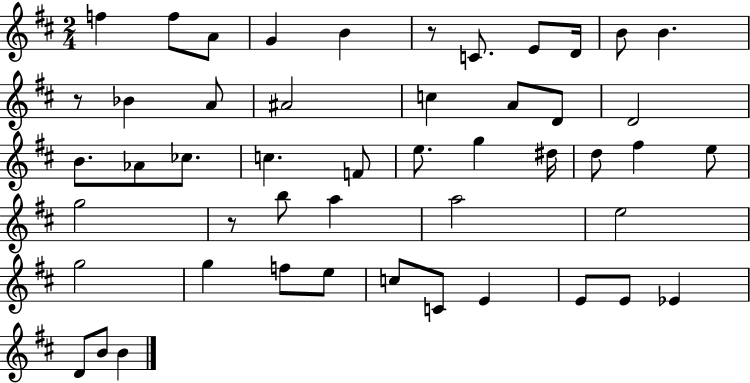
X:1
T:
M:2/4
L:1/8
K:D
=f2 =f A | G2 B2 | z =C3/2 E D/2 | B B3 |
z _B2 A | ^A4 | =c2 A D | D4 |
B3/2 _A _c3/2 | =c3 =F | e3/2 g2 ^d/2 | d f2 e |
g4 | z b a2 | a4 | e4 |
g4 | g2 =f e | =c =C E2 | E E _E2 |
D B B2 |]